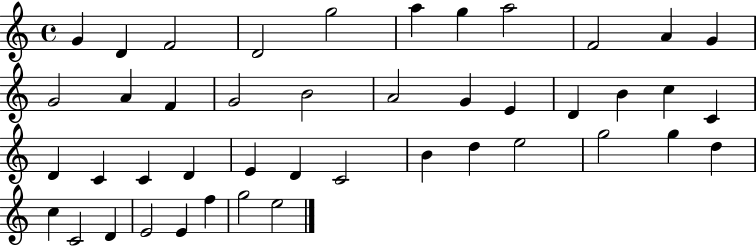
X:1
T:
M:C
L:1/8
K:C
G2 D2 F4 | D4 g4 | a2 g2 a4 | F4 A2 G2 |
G4 A2 F2 | G4 B4 | A4 G2 E2 | D2 B2 c2 C2 |
D2 C2 C2 D2 | E2 D2 C4 | B2 d2 e4 | g4 g2 d2 |
c2 C4 D2 | E4 E2 f2 | g4 e4 |]